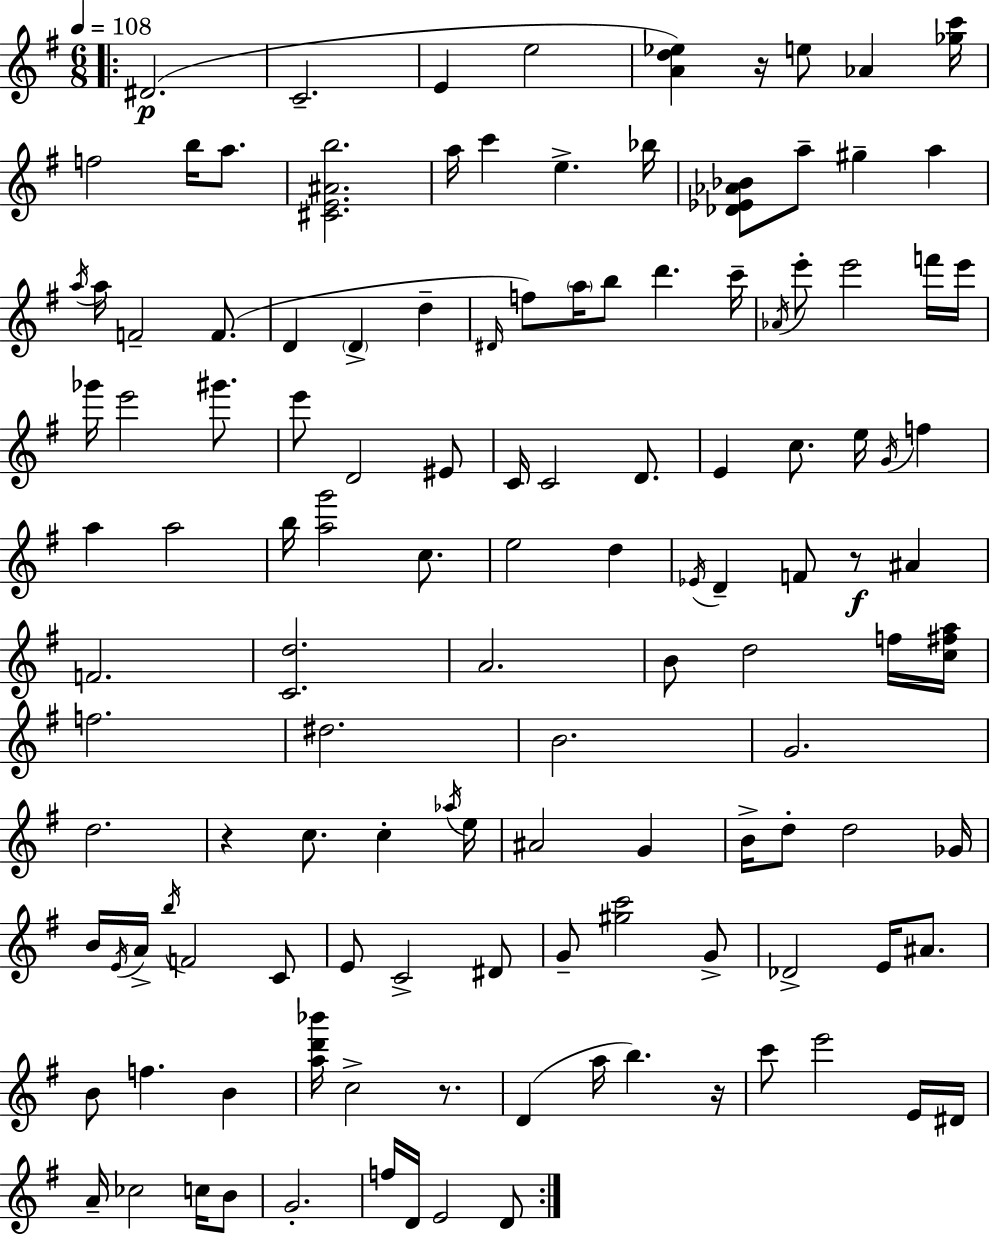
X:1
T:
M:6/8
L:1/8
Q:1/4=108
K:Em
|: (!p!^D6 | !tenuto!C6 | E2 e4 | [Ad_e]2) z/2 =e _A2 [_gc']/2 |
=f4 b/2 a3/2 | [^CE^Ab]6 | a/2 c'2 !accent!e3 _b/2 | [_D_E_A_B] !tenuto!=a !tenuto!^g2 =a2 |
{/a/2} a/2 !tenuto!=F4 (=F3/2 | D2 !accent!D2 !tenuto!d2 | {^D/2} =f) a/2 b =d'3 !tenuto!c'/2 | {/_A/2} .e' e'4 =f'/2 e'/2 |
_g'/2 e'4 ^g'3/2 | e' D4 ^E | C/2 C4 D3/2 | E2 c3/2 e/2 {/G/2} =f2 |
a2 a4 | b/2 [ag']4 c3/2 | e4 d2 | {/_E/2} !tenuto!D2 =F !f!z ^A2 |
=F6 | [Cd]6 | A6 | B d4 =f/2 [c^fa]/2 |
=f6 | ^d6 | B6 | G6 |
d6 | z2 c3/2 .c2 {/_a/2} e/2 | ^A4 G2 | !accent!B/2 .d d4 _G/2 |
B/2 {/E/2} !accent!A/2 {/b/2} =F4 C | E !accent!C4 ^D | !tenuto!G [^gc']4 !accent!=G | !accent!_D4 E/2 ^A3/2 |
B =f3 B2 | [ad'_b']/2 !accent!c4 z3/2 | (D2 a/2 b3) z/2 | c' e'4 E/2 ^D/2 |
!tenuto!A/2 _c4 =c/2 B | .G6 | =f/2 D/2 E4 D :|